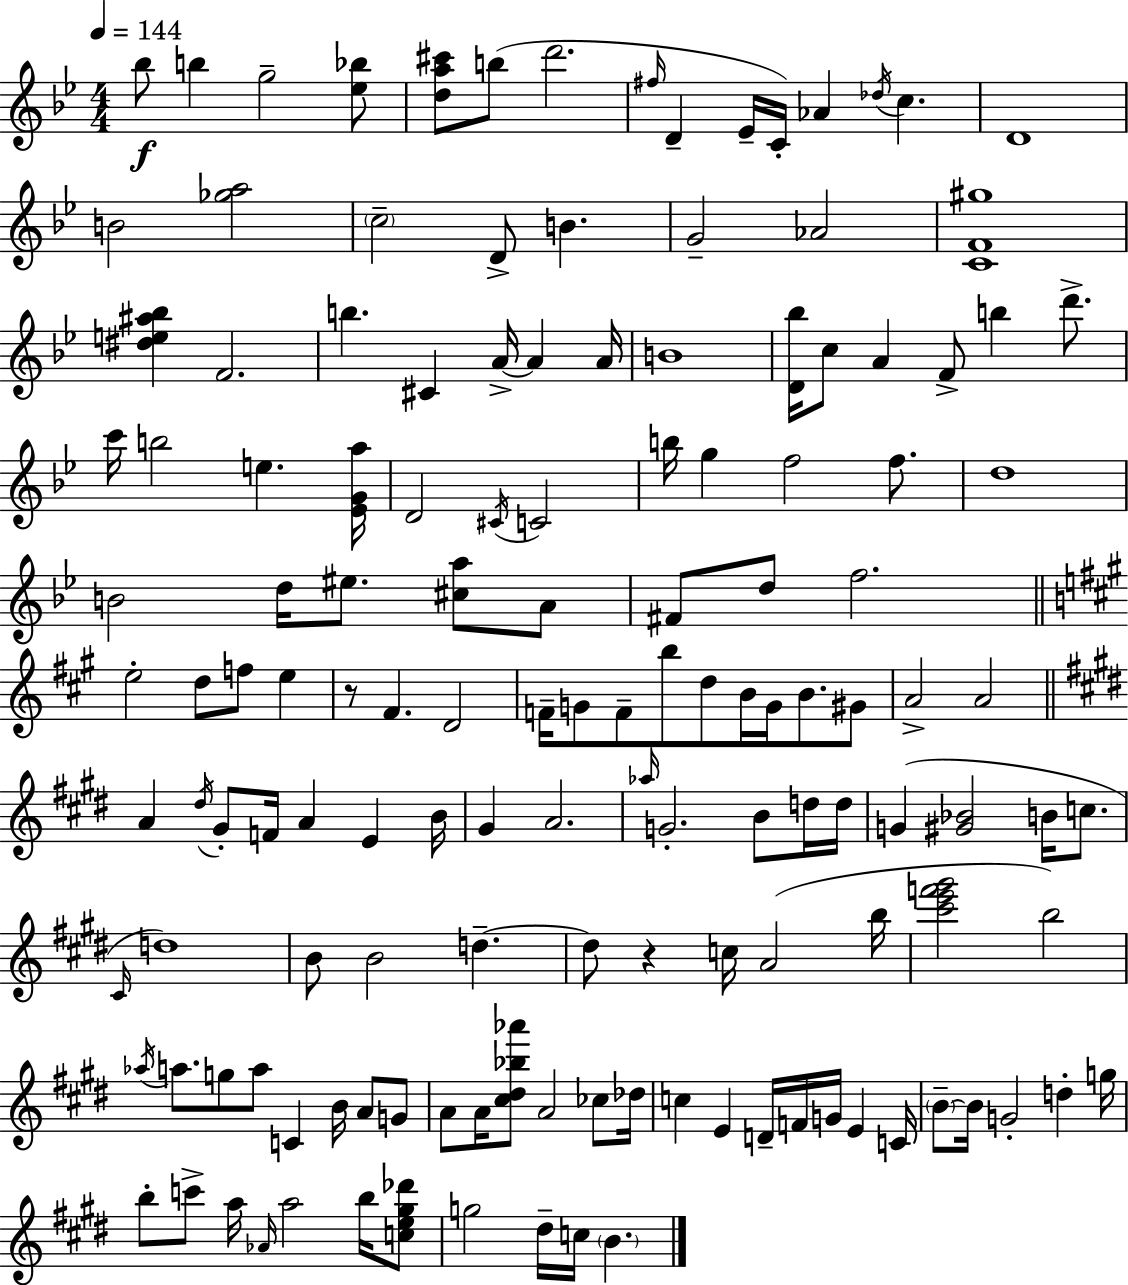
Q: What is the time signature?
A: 4/4